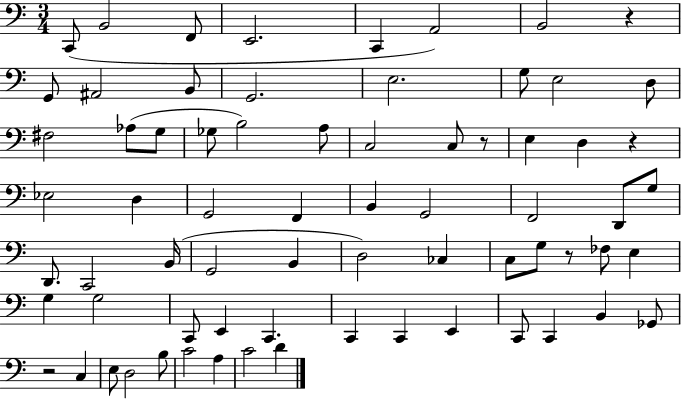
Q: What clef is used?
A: bass